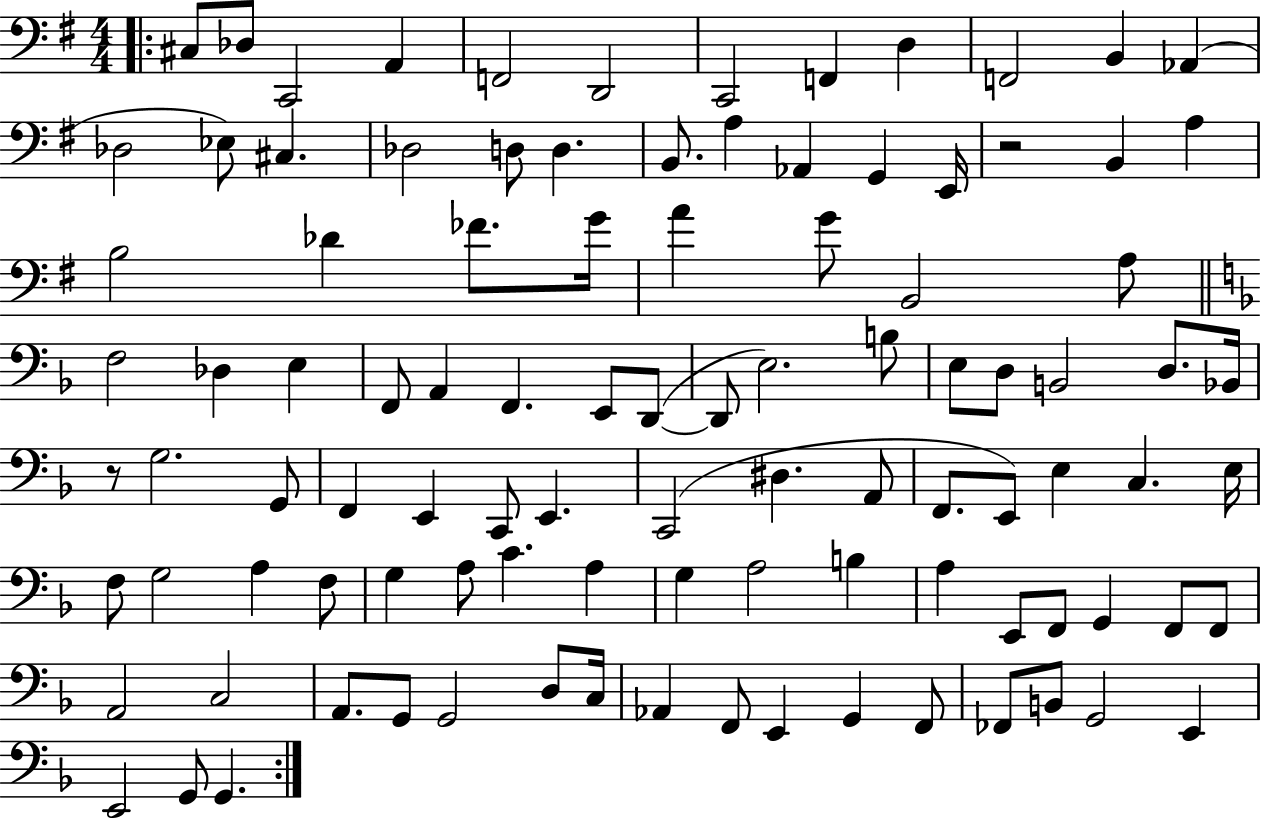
C#3/e Db3/e C2/h A2/q F2/h D2/h C2/h F2/q D3/q F2/h B2/q Ab2/q Db3/h Eb3/e C#3/q. Db3/h D3/e D3/q. B2/e. A3/q Ab2/q G2/q E2/s R/h B2/q A3/q B3/h Db4/q Fb4/e. G4/s A4/q G4/e B2/h A3/e F3/h Db3/q E3/q F2/e A2/q F2/q. E2/e D2/e D2/e E3/h. B3/e E3/e D3/e B2/h D3/e. Bb2/s R/e G3/h. G2/e F2/q E2/q C2/e E2/q. C2/h D#3/q. A2/e F2/e. E2/e E3/q C3/q. E3/s F3/e G3/h A3/q F3/e G3/q A3/e C4/q. A3/q G3/q A3/h B3/q A3/q E2/e F2/e G2/q F2/e F2/e A2/h C3/h A2/e. G2/e G2/h D3/e C3/s Ab2/q F2/e E2/q G2/q F2/e Fb2/e B2/e G2/h E2/q E2/h G2/e G2/q.